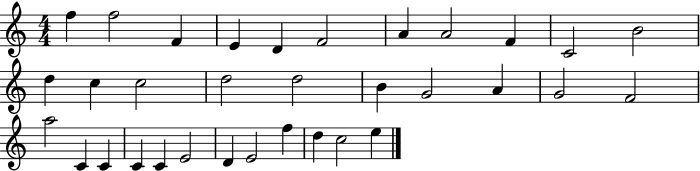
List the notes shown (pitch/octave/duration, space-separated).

F5/q F5/h F4/q E4/q D4/q F4/h A4/q A4/h F4/q C4/h B4/h D5/q C5/q C5/h D5/h D5/h B4/q G4/h A4/q G4/h F4/h A5/h C4/q C4/q C4/q C4/q E4/h D4/q E4/h F5/q D5/q C5/h E5/q